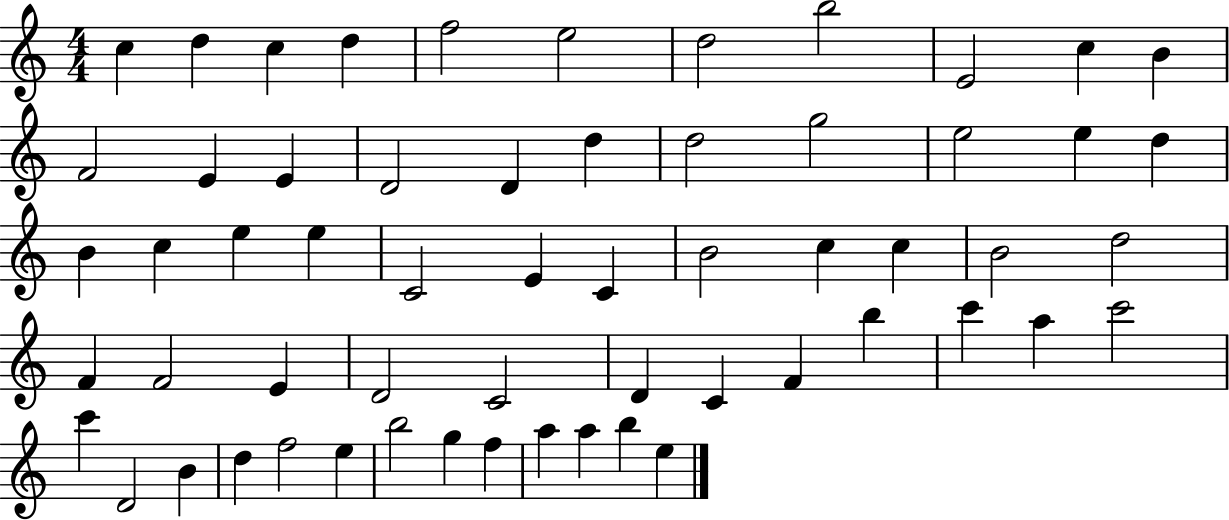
{
  \clef treble
  \numericTimeSignature
  \time 4/4
  \key c \major
  c''4 d''4 c''4 d''4 | f''2 e''2 | d''2 b''2 | e'2 c''4 b'4 | \break f'2 e'4 e'4 | d'2 d'4 d''4 | d''2 g''2 | e''2 e''4 d''4 | \break b'4 c''4 e''4 e''4 | c'2 e'4 c'4 | b'2 c''4 c''4 | b'2 d''2 | \break f'4 f'2 e'4 | d'2 c'2 | d'4 c'4 f'4 b''4 | c'''4 a''4 c'''2 | \break c'''4 d'2 b'4 | d''4 f''2 e''4 | b''2 g''4 f''4 | a''4 a''4 b''4 e''4 | \break \bar "|."
}